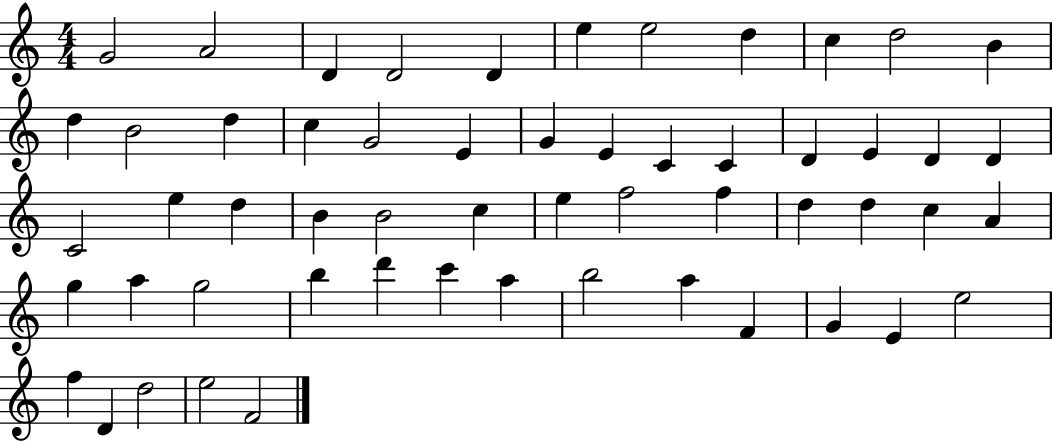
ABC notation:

X:1
T:
M:4/4
L:1/8
K:C
G4 A4 | D2 D4 D2 | e2 e4 d2 | c2 d4 B2 |
d2 B4 d2 | c2 G4 E2 | G2 E2 C2 C2 | D2 E2 D2 D2 |
C4 e2 d2 | B2 B4 c2 | e2 f4 f2 | d2 d2 c2 A2 |
g2 a2 g4 | b2 d'2 c'2 a2 | b4 a2 F2 | G2 E2 e4 |
f2 D2 d4 | e4 F4 |]